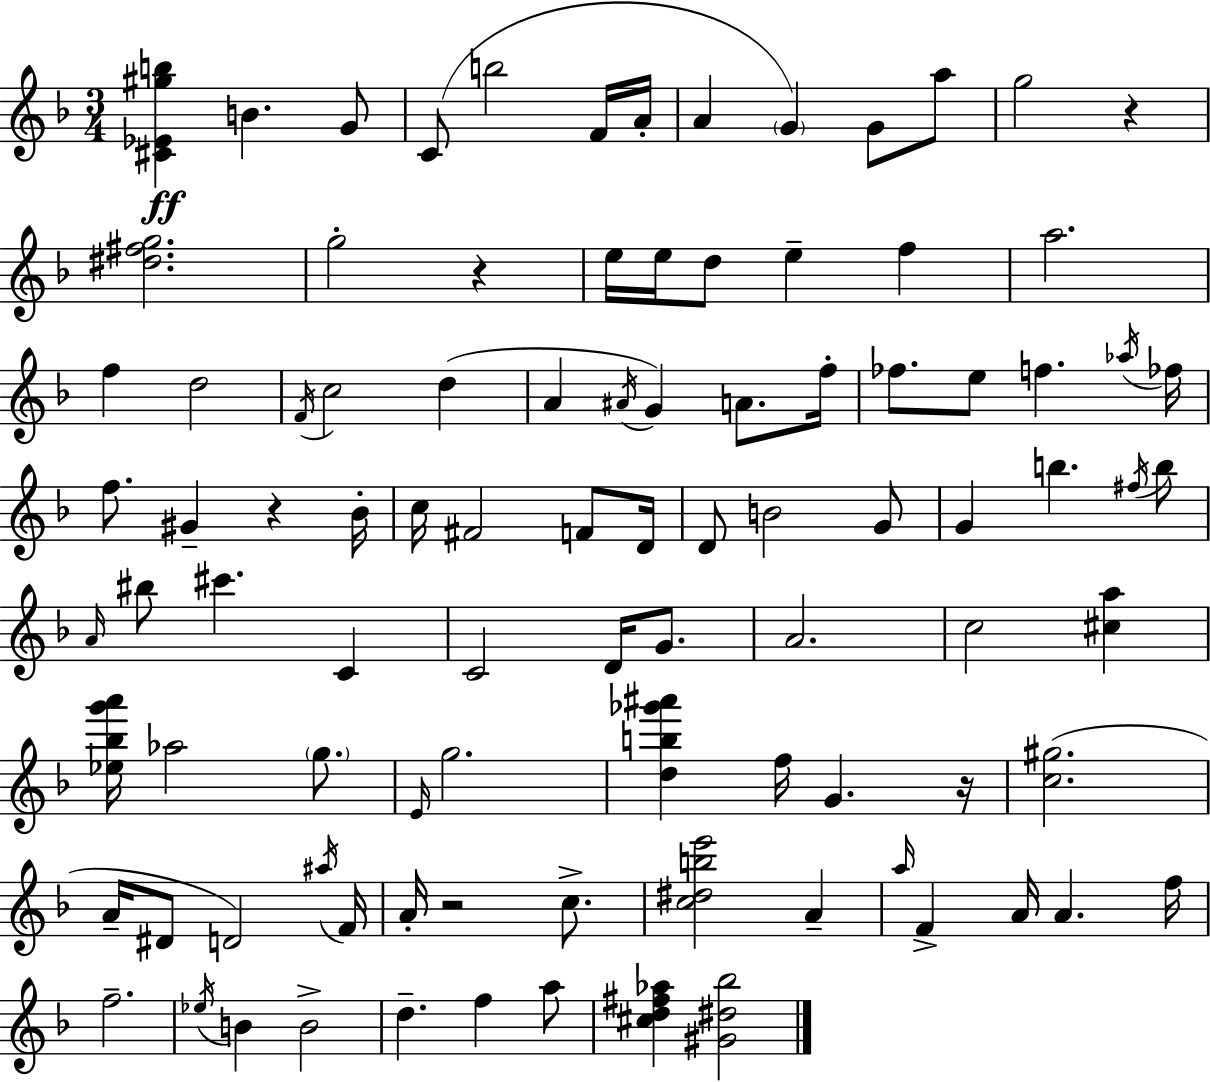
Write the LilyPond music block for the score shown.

{
  \clef treble
  \numericTimeSignature
  \time 3/4
  \key f \major
  <cis' ees' gis'' b''>4\ff b'4. g'8 | c'8( b''2 f'16 a'16-. | a'4 \parenthesize g'4) g'8 a''8 | g''2 r4 | \break <dis'' fis'' g''>2. | g''2-. r4 | e''16 e''16 d''8 e''4-- f''4 | a''2. | \break f''4 d''2 | \acciaccatura { f'16 } c''2 d''4( | a'4 \acciaccatura { ais'16 }) g'4 a'8. f''16-. | fes''8. e''8 f''4. \acciaccatura { aes''16 } fes''16 | \break f''8. gis'4-- r4 bes'16-. | c''16 fis'2 f'8 d'16 | d'8 b'2 g'8 | g'4 b''4. \acciaccatura { fis''16 } b''8 | \break \grace { a'16 } bis''8 cis'''4. c'4 | c'2 d'16 g'8. | a'2. | c''2 <cis'' a''>4 | \break <ees'' bes'' g''' a'''>16 aes''2 \parenthesize g''8. | \grace { e'16 } g''2. | <d'' b'' ges''' ais'''>4 f''16 g'4. r16 | <c'' gis''>2.( | \break a'16-- dis'8 d'2) \acciaccatura { ais''16 } f'16 | a'16-. r2 c''8.-> | <c'' dis'' b'' e'''>2 a'4-- | \grace { a''16 } f'4-> a'16 a'4. f''16 | \break f''2.-- | \acciaccatura { ees''16 } b'4 b'2-> | d''4.-- f''4 a''8 | <cis'' d'' fis'' aes''>4 <gis' dis'' bes''>2 | \break \bar "|."
}